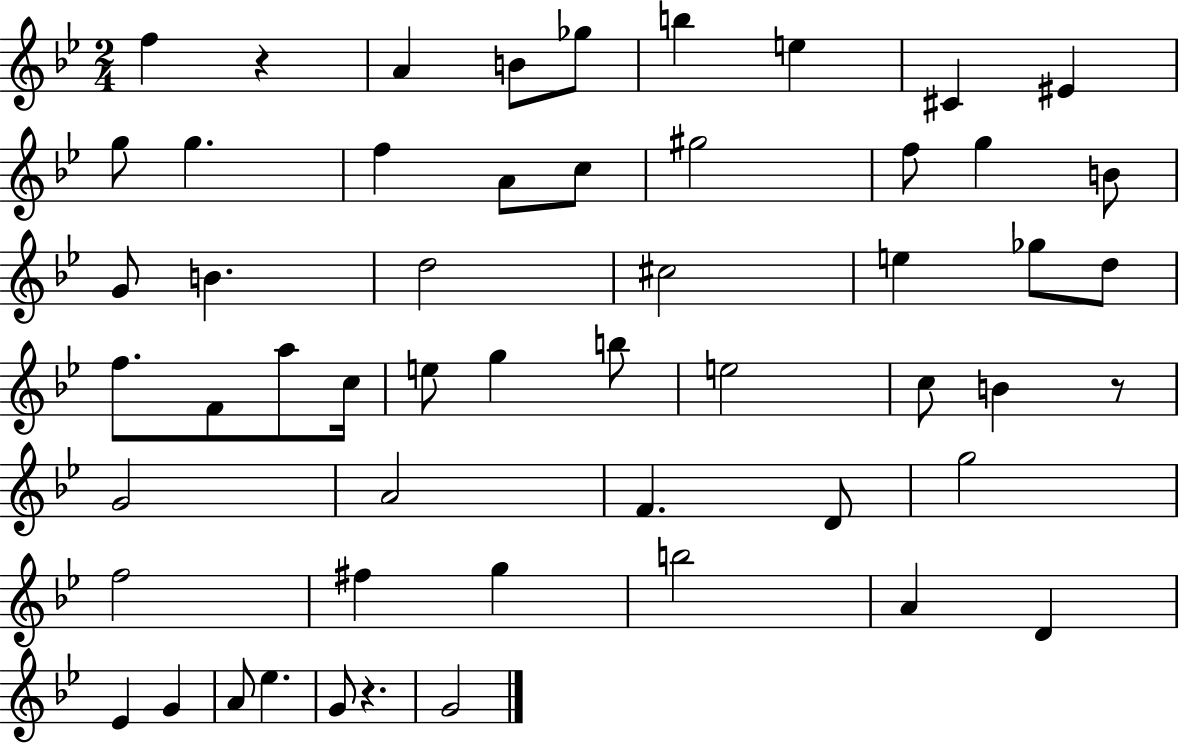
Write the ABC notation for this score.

X:1
T:
M:2/4
L:1/8
K:Bb
f2 z2 | A2 =B _g | =b2 =e2 | ^C2 ^E2 |
g g3 | f2 A c | ^g4 | f g2 =B |
G =B3 | d4 | ^c4 | =e2 _g d |
f3/2 F a c/2 | =e g2 =b | =e4 | c =B2 z |
G4 | A4 | F3 D | g4 |
f4 | ^f2 g2 | =b4 | A2 D2 |
E2 G2 | A e3 | G z3 | G4 |]